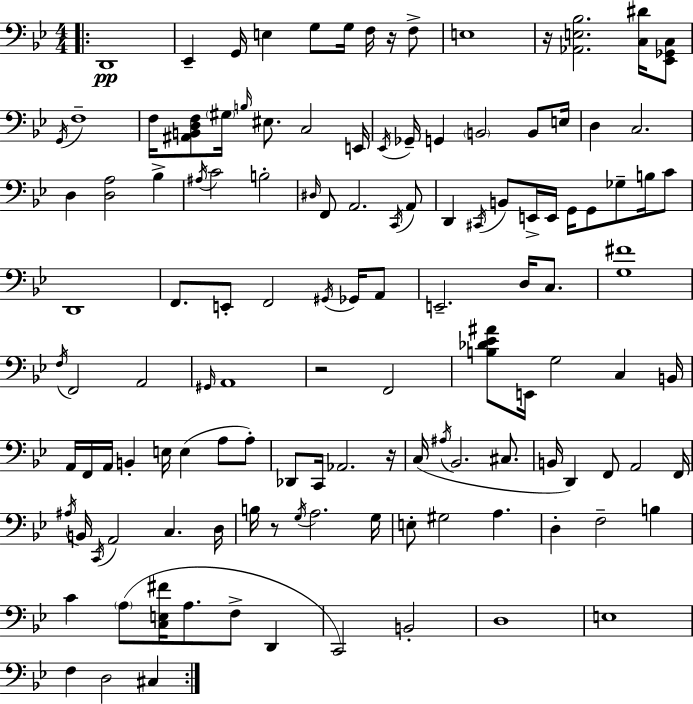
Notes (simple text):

D2/w Eb2/q G2/s E3/q G3/e G3/s F3/s R/s F3/e E3/w R/s [Ab2,E3,Bb3]/h. [C3,D#4]/s [Eb2,Gb2,C3]/e {G2/s} F3/w F3/s [A#2,B2,D3,F3]/e G#3/s {B3/s} E#3/e. C3/h E2/s {Eb2/s} Gb2/s G2/q B2/h B2/e E3/s D3/q C3/h. D3/q [D3,A3]/h Bb3/q {A#3/s} C4/h B3/h {D#3/s} F2/e A2/h. {C2/s} A2/e D2/q {C#2/s} B2/e E2/s E2/s G2/s G2/e Gb3/e B3/s C4/e D2/w F2/e. E2/e F2/h {G#2/s} Gb2/s A2/e E2/h. D3/s C3/e. [G3,F#4]/w {F3/s} F2/h A2/h {G#2/s} A2/w R/h F2/h [B3,Db4,Eb4,A#4]/e E2/s G3/h C3/q B2/s A2/s F2/s A2/s B2/q E3/s E3/q A3/e A3/e Db2/e C2/s Ab2/h. R/s C3/s {A#3/s} Bb2/h. C#3/e. B2/s D2/q F2/e A2/h F2/s {A#3/s} B2/s {C2/s} A2/h C3/q. D3/s B3/s R/e {G3/s} A3/h. G3/s E3/e G#3/h A3/q. D3/q F3/h B3/q C4/q A3/e [C3,E3,F#4]/s A3/e. F3/e D2/q C2/h B2/h D3/w E3/w F3/q D3/h C#3/q